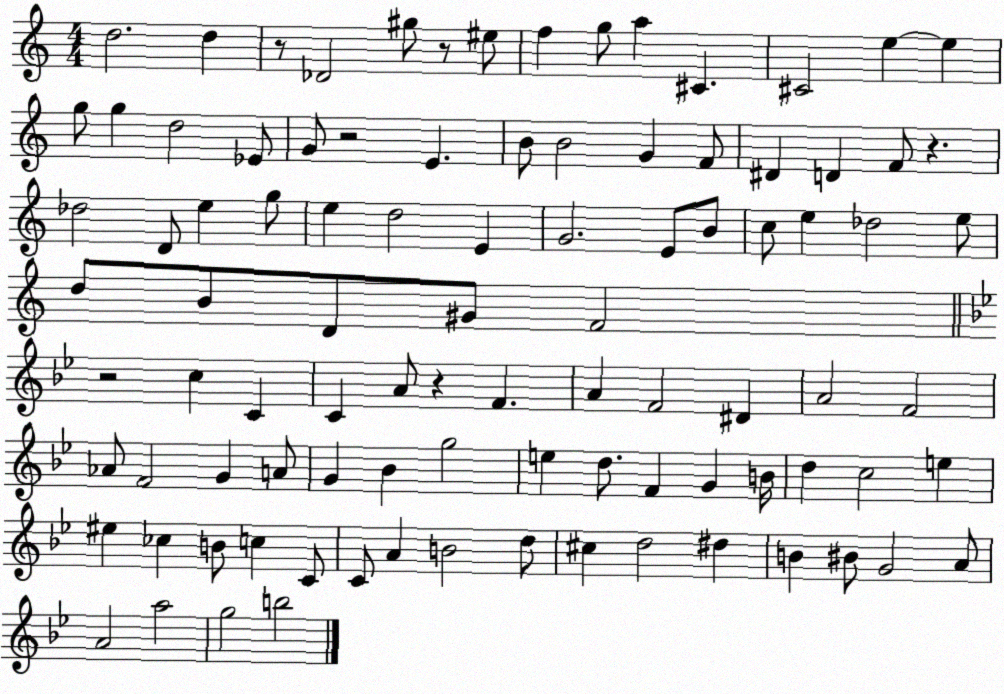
X:1
T:
M:4/4
L:1/8
K:C
d6 d2 | z _D4 ^g z ^e | f2 g a2 ^C3 | ^C4 e2- e2 |
g g2 d4 _E | G z4 E3 | B B4 G2 F | ^D2 =D2 F z3 |
_d4 =D e2 g | e2 d4 E2 | G6 E B | c e2 _d4 e |
d B D ^G F4 ||
K:Bb
z4 c2 C2 | C2 A z2 F3 | A2 F4 ^D2 | A4 F4 |
_A F4 G2 =A | G2 B2 g4 | =e2 d3/2 F2 G2 =B/2 | d2 c4 =e2 |
^e2 _c2 =B =c2 =C | C A2 =B4 d | ^c2 d4 ^d2 | =B2 ^B G4 A |
A4 a4 | g4 =b4 |]